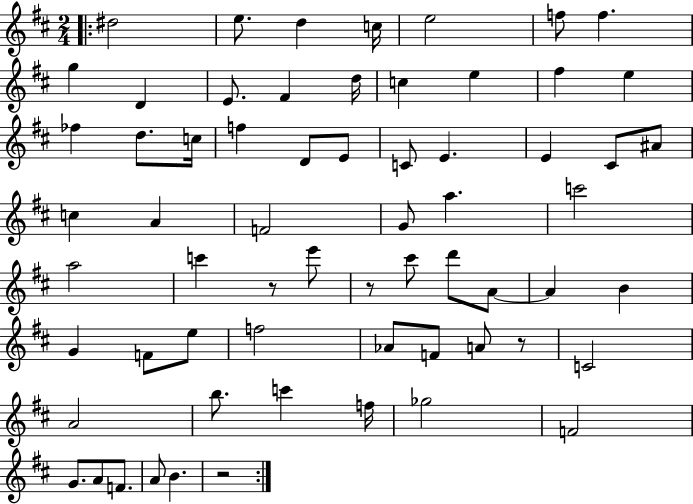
X:1
T:
M:2/4
L:1/8
K:D
|: ^d4 | e3/2 d2 =c/2 | e4 | =f =f3 |
g2 D2 | E3/2 F2 d/2 | =c2 e2 | f2 e2 |
_f2 d3/2 =c/2 | =f2 D E | =C E3 | E2 C ^A |
=c2 A2 | =F4 | G a3 | =c'4 |
a4 | =c'2 z e' | z c' d' A- | A2 B2 |
G2 =F e | =f4 | _A =F =A z | =C4 |
A4 | b3/2 =c'2 =f/2 | _g4 | =F4 |
G3/2 A =F3/2 | A B3 | z4 :|